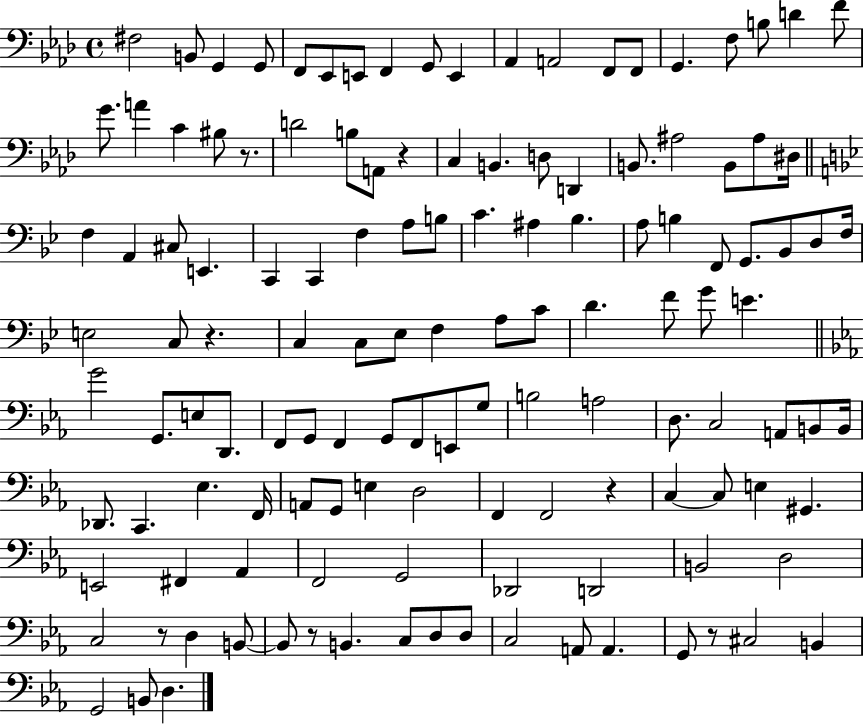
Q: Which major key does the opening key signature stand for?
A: Ab major